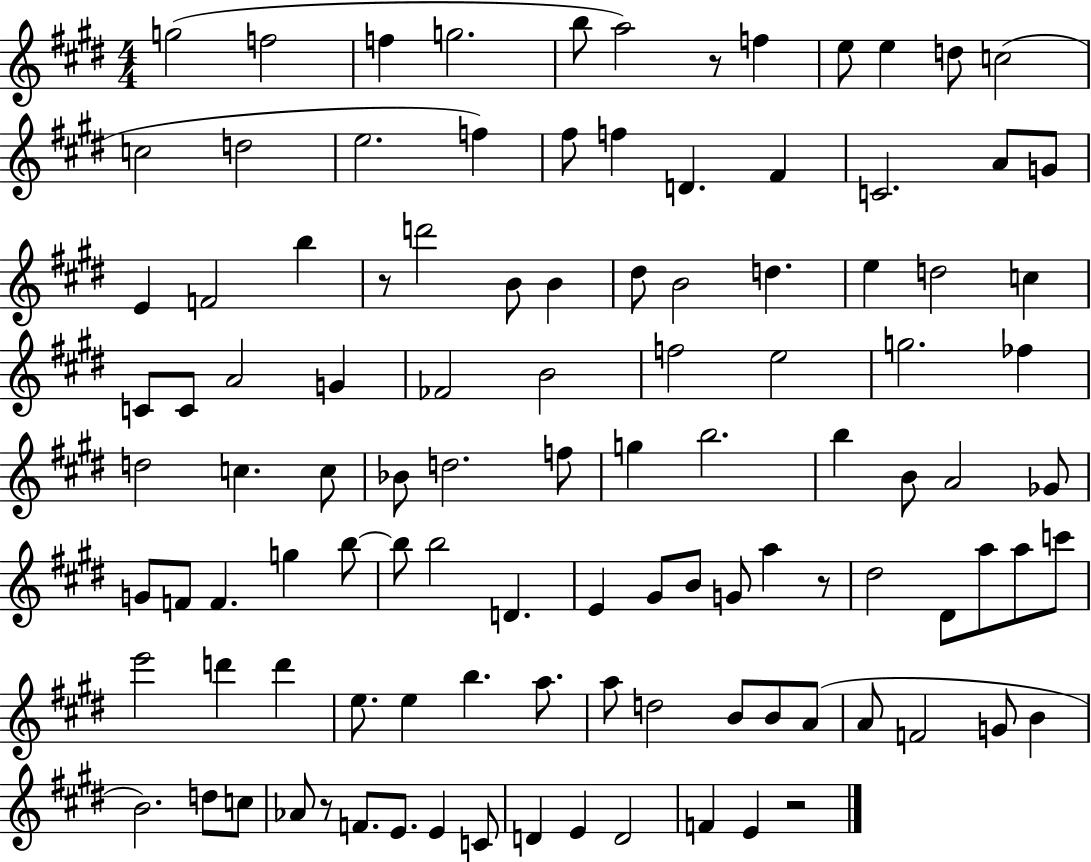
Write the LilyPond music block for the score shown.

{
  \clef treble
  \numericTimeSignature
  \time 4/4
  \key e \major
  g''2( f''2 | f''4 g''2. | b''8 a''2) r8 f''4 | e''8 e''4 d''8 c''2( | \break c''2 d''2 | e''2. f''4) | fis''8 f''4 d'4. fis'4 | c'2. a'8 g'8 | \break e'4 f'2 b''4 | r8 d'''2 b'8 b'4 | dis''8 b'2 d''4. | e''4 d''2 c''4 | \break c'8 c'8 a'2 g'4 | fes'2 b'2 | f''2 e''2 | g''2. fes''4 | \break d''2 c''4. c''8 | bes'8 d''2. f''8 | g''4 b''2. | b''4 b'8 a'2 ges'8 | \break g'8 f'8 f'4. g''4 b''8~ | b''8 b''2 d'4. | e'4 gis'8 b'8 g'8 a''4 r8 | dis''2 dis'8 a''8 a''8 c'''8 | \break e'''2 d'''4 d'''4 | e''8. e''4 b''4. a''8. | a''8 d''2 b'8 b'8 a'8( | a'8 f'2 g'8 b'4 | \break b'2.) d''8 c''8 | aes'8 r8 f'8. e'8. e'4 c'8 | d'4 e'4 d'2 | f'4 e'4 r2 | \break \bar "|."
}